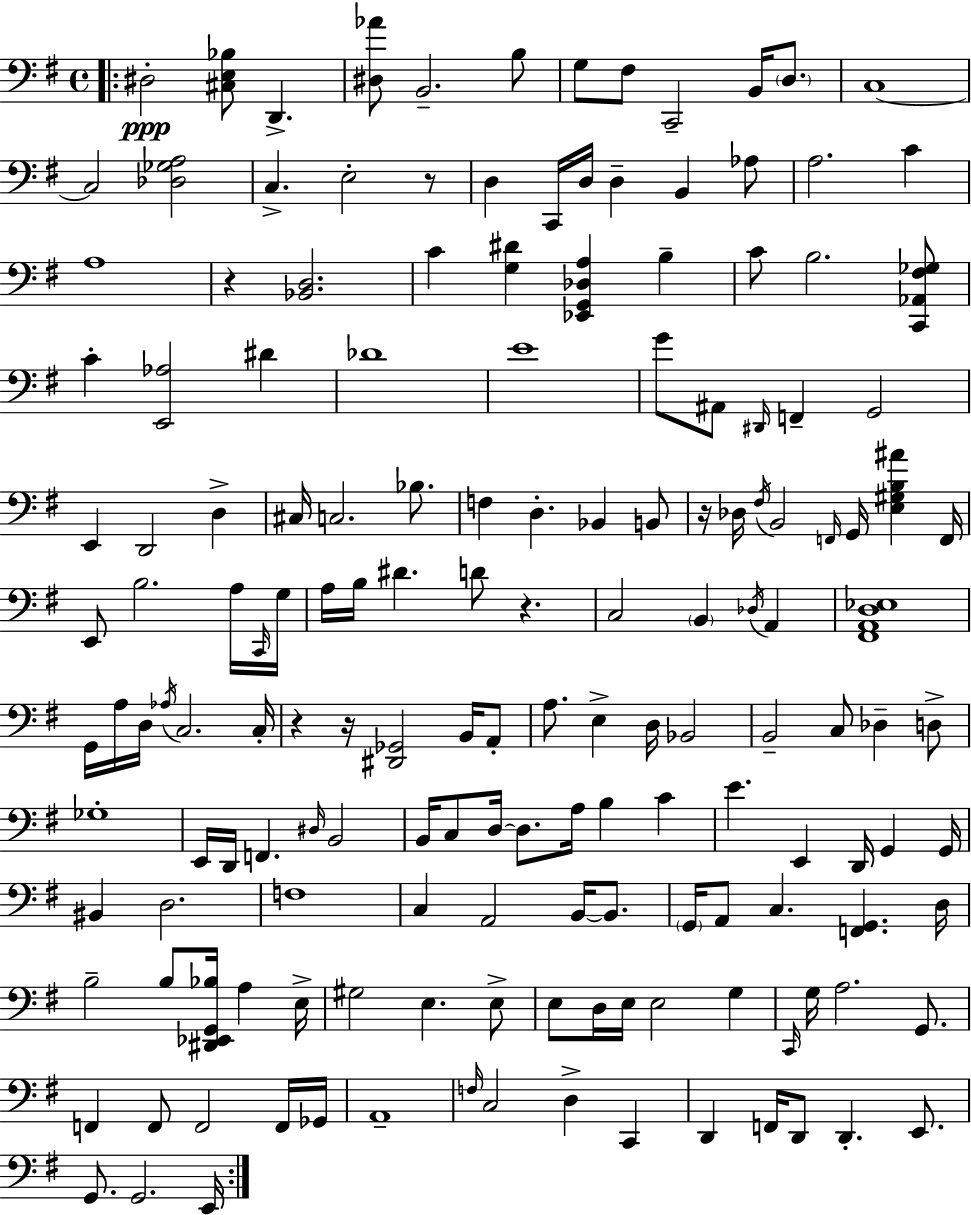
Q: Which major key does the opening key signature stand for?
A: G major